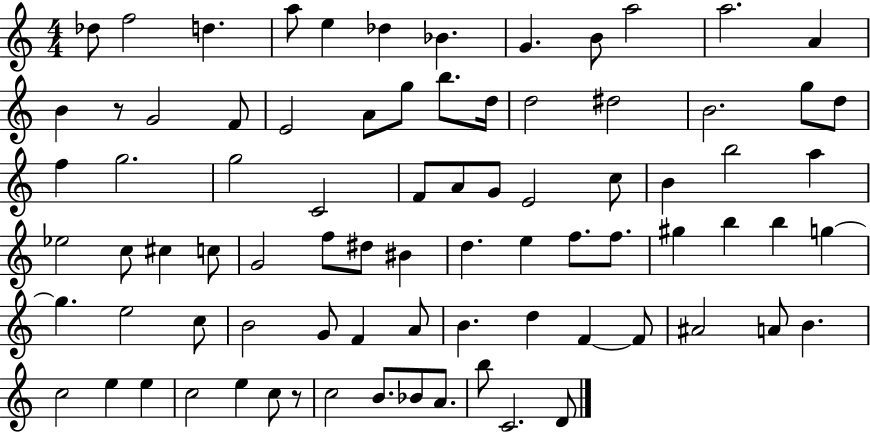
X:1
T:
M:4/4
L:1/8
K:C
_d f4 =d3 | a e2 _d2 _B3 | G3 B a4 | a6 A2 |
B2 z G4 F | E4 A g b3/2 d/2 | d4 ^d4 | B6 g d |
f2 g6 | g4 C4 | F A G E4 c | B2 b4 a2 |
_e4 c ^c2 =c | G4 f ^d ^B2 | d3 e2 f3/2 f3/2 | ^g2 b2 b2 =g2- |
g3 e4 c | B4 G F2 A | B3 d2 F2- F | ^A4 =A B3 |
c4 e2 e2 | c4 e2 c z | c4 B3/2 _B A3/2 | b C6 D |]